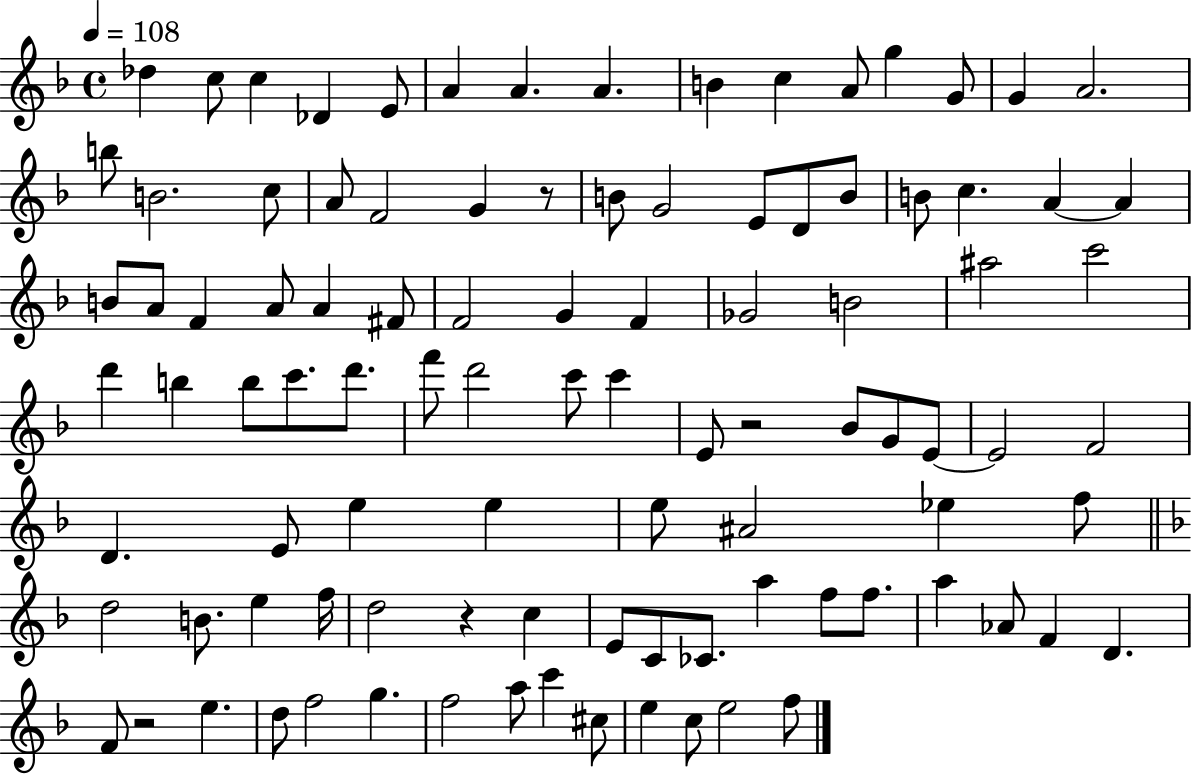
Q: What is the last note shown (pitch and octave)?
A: F5